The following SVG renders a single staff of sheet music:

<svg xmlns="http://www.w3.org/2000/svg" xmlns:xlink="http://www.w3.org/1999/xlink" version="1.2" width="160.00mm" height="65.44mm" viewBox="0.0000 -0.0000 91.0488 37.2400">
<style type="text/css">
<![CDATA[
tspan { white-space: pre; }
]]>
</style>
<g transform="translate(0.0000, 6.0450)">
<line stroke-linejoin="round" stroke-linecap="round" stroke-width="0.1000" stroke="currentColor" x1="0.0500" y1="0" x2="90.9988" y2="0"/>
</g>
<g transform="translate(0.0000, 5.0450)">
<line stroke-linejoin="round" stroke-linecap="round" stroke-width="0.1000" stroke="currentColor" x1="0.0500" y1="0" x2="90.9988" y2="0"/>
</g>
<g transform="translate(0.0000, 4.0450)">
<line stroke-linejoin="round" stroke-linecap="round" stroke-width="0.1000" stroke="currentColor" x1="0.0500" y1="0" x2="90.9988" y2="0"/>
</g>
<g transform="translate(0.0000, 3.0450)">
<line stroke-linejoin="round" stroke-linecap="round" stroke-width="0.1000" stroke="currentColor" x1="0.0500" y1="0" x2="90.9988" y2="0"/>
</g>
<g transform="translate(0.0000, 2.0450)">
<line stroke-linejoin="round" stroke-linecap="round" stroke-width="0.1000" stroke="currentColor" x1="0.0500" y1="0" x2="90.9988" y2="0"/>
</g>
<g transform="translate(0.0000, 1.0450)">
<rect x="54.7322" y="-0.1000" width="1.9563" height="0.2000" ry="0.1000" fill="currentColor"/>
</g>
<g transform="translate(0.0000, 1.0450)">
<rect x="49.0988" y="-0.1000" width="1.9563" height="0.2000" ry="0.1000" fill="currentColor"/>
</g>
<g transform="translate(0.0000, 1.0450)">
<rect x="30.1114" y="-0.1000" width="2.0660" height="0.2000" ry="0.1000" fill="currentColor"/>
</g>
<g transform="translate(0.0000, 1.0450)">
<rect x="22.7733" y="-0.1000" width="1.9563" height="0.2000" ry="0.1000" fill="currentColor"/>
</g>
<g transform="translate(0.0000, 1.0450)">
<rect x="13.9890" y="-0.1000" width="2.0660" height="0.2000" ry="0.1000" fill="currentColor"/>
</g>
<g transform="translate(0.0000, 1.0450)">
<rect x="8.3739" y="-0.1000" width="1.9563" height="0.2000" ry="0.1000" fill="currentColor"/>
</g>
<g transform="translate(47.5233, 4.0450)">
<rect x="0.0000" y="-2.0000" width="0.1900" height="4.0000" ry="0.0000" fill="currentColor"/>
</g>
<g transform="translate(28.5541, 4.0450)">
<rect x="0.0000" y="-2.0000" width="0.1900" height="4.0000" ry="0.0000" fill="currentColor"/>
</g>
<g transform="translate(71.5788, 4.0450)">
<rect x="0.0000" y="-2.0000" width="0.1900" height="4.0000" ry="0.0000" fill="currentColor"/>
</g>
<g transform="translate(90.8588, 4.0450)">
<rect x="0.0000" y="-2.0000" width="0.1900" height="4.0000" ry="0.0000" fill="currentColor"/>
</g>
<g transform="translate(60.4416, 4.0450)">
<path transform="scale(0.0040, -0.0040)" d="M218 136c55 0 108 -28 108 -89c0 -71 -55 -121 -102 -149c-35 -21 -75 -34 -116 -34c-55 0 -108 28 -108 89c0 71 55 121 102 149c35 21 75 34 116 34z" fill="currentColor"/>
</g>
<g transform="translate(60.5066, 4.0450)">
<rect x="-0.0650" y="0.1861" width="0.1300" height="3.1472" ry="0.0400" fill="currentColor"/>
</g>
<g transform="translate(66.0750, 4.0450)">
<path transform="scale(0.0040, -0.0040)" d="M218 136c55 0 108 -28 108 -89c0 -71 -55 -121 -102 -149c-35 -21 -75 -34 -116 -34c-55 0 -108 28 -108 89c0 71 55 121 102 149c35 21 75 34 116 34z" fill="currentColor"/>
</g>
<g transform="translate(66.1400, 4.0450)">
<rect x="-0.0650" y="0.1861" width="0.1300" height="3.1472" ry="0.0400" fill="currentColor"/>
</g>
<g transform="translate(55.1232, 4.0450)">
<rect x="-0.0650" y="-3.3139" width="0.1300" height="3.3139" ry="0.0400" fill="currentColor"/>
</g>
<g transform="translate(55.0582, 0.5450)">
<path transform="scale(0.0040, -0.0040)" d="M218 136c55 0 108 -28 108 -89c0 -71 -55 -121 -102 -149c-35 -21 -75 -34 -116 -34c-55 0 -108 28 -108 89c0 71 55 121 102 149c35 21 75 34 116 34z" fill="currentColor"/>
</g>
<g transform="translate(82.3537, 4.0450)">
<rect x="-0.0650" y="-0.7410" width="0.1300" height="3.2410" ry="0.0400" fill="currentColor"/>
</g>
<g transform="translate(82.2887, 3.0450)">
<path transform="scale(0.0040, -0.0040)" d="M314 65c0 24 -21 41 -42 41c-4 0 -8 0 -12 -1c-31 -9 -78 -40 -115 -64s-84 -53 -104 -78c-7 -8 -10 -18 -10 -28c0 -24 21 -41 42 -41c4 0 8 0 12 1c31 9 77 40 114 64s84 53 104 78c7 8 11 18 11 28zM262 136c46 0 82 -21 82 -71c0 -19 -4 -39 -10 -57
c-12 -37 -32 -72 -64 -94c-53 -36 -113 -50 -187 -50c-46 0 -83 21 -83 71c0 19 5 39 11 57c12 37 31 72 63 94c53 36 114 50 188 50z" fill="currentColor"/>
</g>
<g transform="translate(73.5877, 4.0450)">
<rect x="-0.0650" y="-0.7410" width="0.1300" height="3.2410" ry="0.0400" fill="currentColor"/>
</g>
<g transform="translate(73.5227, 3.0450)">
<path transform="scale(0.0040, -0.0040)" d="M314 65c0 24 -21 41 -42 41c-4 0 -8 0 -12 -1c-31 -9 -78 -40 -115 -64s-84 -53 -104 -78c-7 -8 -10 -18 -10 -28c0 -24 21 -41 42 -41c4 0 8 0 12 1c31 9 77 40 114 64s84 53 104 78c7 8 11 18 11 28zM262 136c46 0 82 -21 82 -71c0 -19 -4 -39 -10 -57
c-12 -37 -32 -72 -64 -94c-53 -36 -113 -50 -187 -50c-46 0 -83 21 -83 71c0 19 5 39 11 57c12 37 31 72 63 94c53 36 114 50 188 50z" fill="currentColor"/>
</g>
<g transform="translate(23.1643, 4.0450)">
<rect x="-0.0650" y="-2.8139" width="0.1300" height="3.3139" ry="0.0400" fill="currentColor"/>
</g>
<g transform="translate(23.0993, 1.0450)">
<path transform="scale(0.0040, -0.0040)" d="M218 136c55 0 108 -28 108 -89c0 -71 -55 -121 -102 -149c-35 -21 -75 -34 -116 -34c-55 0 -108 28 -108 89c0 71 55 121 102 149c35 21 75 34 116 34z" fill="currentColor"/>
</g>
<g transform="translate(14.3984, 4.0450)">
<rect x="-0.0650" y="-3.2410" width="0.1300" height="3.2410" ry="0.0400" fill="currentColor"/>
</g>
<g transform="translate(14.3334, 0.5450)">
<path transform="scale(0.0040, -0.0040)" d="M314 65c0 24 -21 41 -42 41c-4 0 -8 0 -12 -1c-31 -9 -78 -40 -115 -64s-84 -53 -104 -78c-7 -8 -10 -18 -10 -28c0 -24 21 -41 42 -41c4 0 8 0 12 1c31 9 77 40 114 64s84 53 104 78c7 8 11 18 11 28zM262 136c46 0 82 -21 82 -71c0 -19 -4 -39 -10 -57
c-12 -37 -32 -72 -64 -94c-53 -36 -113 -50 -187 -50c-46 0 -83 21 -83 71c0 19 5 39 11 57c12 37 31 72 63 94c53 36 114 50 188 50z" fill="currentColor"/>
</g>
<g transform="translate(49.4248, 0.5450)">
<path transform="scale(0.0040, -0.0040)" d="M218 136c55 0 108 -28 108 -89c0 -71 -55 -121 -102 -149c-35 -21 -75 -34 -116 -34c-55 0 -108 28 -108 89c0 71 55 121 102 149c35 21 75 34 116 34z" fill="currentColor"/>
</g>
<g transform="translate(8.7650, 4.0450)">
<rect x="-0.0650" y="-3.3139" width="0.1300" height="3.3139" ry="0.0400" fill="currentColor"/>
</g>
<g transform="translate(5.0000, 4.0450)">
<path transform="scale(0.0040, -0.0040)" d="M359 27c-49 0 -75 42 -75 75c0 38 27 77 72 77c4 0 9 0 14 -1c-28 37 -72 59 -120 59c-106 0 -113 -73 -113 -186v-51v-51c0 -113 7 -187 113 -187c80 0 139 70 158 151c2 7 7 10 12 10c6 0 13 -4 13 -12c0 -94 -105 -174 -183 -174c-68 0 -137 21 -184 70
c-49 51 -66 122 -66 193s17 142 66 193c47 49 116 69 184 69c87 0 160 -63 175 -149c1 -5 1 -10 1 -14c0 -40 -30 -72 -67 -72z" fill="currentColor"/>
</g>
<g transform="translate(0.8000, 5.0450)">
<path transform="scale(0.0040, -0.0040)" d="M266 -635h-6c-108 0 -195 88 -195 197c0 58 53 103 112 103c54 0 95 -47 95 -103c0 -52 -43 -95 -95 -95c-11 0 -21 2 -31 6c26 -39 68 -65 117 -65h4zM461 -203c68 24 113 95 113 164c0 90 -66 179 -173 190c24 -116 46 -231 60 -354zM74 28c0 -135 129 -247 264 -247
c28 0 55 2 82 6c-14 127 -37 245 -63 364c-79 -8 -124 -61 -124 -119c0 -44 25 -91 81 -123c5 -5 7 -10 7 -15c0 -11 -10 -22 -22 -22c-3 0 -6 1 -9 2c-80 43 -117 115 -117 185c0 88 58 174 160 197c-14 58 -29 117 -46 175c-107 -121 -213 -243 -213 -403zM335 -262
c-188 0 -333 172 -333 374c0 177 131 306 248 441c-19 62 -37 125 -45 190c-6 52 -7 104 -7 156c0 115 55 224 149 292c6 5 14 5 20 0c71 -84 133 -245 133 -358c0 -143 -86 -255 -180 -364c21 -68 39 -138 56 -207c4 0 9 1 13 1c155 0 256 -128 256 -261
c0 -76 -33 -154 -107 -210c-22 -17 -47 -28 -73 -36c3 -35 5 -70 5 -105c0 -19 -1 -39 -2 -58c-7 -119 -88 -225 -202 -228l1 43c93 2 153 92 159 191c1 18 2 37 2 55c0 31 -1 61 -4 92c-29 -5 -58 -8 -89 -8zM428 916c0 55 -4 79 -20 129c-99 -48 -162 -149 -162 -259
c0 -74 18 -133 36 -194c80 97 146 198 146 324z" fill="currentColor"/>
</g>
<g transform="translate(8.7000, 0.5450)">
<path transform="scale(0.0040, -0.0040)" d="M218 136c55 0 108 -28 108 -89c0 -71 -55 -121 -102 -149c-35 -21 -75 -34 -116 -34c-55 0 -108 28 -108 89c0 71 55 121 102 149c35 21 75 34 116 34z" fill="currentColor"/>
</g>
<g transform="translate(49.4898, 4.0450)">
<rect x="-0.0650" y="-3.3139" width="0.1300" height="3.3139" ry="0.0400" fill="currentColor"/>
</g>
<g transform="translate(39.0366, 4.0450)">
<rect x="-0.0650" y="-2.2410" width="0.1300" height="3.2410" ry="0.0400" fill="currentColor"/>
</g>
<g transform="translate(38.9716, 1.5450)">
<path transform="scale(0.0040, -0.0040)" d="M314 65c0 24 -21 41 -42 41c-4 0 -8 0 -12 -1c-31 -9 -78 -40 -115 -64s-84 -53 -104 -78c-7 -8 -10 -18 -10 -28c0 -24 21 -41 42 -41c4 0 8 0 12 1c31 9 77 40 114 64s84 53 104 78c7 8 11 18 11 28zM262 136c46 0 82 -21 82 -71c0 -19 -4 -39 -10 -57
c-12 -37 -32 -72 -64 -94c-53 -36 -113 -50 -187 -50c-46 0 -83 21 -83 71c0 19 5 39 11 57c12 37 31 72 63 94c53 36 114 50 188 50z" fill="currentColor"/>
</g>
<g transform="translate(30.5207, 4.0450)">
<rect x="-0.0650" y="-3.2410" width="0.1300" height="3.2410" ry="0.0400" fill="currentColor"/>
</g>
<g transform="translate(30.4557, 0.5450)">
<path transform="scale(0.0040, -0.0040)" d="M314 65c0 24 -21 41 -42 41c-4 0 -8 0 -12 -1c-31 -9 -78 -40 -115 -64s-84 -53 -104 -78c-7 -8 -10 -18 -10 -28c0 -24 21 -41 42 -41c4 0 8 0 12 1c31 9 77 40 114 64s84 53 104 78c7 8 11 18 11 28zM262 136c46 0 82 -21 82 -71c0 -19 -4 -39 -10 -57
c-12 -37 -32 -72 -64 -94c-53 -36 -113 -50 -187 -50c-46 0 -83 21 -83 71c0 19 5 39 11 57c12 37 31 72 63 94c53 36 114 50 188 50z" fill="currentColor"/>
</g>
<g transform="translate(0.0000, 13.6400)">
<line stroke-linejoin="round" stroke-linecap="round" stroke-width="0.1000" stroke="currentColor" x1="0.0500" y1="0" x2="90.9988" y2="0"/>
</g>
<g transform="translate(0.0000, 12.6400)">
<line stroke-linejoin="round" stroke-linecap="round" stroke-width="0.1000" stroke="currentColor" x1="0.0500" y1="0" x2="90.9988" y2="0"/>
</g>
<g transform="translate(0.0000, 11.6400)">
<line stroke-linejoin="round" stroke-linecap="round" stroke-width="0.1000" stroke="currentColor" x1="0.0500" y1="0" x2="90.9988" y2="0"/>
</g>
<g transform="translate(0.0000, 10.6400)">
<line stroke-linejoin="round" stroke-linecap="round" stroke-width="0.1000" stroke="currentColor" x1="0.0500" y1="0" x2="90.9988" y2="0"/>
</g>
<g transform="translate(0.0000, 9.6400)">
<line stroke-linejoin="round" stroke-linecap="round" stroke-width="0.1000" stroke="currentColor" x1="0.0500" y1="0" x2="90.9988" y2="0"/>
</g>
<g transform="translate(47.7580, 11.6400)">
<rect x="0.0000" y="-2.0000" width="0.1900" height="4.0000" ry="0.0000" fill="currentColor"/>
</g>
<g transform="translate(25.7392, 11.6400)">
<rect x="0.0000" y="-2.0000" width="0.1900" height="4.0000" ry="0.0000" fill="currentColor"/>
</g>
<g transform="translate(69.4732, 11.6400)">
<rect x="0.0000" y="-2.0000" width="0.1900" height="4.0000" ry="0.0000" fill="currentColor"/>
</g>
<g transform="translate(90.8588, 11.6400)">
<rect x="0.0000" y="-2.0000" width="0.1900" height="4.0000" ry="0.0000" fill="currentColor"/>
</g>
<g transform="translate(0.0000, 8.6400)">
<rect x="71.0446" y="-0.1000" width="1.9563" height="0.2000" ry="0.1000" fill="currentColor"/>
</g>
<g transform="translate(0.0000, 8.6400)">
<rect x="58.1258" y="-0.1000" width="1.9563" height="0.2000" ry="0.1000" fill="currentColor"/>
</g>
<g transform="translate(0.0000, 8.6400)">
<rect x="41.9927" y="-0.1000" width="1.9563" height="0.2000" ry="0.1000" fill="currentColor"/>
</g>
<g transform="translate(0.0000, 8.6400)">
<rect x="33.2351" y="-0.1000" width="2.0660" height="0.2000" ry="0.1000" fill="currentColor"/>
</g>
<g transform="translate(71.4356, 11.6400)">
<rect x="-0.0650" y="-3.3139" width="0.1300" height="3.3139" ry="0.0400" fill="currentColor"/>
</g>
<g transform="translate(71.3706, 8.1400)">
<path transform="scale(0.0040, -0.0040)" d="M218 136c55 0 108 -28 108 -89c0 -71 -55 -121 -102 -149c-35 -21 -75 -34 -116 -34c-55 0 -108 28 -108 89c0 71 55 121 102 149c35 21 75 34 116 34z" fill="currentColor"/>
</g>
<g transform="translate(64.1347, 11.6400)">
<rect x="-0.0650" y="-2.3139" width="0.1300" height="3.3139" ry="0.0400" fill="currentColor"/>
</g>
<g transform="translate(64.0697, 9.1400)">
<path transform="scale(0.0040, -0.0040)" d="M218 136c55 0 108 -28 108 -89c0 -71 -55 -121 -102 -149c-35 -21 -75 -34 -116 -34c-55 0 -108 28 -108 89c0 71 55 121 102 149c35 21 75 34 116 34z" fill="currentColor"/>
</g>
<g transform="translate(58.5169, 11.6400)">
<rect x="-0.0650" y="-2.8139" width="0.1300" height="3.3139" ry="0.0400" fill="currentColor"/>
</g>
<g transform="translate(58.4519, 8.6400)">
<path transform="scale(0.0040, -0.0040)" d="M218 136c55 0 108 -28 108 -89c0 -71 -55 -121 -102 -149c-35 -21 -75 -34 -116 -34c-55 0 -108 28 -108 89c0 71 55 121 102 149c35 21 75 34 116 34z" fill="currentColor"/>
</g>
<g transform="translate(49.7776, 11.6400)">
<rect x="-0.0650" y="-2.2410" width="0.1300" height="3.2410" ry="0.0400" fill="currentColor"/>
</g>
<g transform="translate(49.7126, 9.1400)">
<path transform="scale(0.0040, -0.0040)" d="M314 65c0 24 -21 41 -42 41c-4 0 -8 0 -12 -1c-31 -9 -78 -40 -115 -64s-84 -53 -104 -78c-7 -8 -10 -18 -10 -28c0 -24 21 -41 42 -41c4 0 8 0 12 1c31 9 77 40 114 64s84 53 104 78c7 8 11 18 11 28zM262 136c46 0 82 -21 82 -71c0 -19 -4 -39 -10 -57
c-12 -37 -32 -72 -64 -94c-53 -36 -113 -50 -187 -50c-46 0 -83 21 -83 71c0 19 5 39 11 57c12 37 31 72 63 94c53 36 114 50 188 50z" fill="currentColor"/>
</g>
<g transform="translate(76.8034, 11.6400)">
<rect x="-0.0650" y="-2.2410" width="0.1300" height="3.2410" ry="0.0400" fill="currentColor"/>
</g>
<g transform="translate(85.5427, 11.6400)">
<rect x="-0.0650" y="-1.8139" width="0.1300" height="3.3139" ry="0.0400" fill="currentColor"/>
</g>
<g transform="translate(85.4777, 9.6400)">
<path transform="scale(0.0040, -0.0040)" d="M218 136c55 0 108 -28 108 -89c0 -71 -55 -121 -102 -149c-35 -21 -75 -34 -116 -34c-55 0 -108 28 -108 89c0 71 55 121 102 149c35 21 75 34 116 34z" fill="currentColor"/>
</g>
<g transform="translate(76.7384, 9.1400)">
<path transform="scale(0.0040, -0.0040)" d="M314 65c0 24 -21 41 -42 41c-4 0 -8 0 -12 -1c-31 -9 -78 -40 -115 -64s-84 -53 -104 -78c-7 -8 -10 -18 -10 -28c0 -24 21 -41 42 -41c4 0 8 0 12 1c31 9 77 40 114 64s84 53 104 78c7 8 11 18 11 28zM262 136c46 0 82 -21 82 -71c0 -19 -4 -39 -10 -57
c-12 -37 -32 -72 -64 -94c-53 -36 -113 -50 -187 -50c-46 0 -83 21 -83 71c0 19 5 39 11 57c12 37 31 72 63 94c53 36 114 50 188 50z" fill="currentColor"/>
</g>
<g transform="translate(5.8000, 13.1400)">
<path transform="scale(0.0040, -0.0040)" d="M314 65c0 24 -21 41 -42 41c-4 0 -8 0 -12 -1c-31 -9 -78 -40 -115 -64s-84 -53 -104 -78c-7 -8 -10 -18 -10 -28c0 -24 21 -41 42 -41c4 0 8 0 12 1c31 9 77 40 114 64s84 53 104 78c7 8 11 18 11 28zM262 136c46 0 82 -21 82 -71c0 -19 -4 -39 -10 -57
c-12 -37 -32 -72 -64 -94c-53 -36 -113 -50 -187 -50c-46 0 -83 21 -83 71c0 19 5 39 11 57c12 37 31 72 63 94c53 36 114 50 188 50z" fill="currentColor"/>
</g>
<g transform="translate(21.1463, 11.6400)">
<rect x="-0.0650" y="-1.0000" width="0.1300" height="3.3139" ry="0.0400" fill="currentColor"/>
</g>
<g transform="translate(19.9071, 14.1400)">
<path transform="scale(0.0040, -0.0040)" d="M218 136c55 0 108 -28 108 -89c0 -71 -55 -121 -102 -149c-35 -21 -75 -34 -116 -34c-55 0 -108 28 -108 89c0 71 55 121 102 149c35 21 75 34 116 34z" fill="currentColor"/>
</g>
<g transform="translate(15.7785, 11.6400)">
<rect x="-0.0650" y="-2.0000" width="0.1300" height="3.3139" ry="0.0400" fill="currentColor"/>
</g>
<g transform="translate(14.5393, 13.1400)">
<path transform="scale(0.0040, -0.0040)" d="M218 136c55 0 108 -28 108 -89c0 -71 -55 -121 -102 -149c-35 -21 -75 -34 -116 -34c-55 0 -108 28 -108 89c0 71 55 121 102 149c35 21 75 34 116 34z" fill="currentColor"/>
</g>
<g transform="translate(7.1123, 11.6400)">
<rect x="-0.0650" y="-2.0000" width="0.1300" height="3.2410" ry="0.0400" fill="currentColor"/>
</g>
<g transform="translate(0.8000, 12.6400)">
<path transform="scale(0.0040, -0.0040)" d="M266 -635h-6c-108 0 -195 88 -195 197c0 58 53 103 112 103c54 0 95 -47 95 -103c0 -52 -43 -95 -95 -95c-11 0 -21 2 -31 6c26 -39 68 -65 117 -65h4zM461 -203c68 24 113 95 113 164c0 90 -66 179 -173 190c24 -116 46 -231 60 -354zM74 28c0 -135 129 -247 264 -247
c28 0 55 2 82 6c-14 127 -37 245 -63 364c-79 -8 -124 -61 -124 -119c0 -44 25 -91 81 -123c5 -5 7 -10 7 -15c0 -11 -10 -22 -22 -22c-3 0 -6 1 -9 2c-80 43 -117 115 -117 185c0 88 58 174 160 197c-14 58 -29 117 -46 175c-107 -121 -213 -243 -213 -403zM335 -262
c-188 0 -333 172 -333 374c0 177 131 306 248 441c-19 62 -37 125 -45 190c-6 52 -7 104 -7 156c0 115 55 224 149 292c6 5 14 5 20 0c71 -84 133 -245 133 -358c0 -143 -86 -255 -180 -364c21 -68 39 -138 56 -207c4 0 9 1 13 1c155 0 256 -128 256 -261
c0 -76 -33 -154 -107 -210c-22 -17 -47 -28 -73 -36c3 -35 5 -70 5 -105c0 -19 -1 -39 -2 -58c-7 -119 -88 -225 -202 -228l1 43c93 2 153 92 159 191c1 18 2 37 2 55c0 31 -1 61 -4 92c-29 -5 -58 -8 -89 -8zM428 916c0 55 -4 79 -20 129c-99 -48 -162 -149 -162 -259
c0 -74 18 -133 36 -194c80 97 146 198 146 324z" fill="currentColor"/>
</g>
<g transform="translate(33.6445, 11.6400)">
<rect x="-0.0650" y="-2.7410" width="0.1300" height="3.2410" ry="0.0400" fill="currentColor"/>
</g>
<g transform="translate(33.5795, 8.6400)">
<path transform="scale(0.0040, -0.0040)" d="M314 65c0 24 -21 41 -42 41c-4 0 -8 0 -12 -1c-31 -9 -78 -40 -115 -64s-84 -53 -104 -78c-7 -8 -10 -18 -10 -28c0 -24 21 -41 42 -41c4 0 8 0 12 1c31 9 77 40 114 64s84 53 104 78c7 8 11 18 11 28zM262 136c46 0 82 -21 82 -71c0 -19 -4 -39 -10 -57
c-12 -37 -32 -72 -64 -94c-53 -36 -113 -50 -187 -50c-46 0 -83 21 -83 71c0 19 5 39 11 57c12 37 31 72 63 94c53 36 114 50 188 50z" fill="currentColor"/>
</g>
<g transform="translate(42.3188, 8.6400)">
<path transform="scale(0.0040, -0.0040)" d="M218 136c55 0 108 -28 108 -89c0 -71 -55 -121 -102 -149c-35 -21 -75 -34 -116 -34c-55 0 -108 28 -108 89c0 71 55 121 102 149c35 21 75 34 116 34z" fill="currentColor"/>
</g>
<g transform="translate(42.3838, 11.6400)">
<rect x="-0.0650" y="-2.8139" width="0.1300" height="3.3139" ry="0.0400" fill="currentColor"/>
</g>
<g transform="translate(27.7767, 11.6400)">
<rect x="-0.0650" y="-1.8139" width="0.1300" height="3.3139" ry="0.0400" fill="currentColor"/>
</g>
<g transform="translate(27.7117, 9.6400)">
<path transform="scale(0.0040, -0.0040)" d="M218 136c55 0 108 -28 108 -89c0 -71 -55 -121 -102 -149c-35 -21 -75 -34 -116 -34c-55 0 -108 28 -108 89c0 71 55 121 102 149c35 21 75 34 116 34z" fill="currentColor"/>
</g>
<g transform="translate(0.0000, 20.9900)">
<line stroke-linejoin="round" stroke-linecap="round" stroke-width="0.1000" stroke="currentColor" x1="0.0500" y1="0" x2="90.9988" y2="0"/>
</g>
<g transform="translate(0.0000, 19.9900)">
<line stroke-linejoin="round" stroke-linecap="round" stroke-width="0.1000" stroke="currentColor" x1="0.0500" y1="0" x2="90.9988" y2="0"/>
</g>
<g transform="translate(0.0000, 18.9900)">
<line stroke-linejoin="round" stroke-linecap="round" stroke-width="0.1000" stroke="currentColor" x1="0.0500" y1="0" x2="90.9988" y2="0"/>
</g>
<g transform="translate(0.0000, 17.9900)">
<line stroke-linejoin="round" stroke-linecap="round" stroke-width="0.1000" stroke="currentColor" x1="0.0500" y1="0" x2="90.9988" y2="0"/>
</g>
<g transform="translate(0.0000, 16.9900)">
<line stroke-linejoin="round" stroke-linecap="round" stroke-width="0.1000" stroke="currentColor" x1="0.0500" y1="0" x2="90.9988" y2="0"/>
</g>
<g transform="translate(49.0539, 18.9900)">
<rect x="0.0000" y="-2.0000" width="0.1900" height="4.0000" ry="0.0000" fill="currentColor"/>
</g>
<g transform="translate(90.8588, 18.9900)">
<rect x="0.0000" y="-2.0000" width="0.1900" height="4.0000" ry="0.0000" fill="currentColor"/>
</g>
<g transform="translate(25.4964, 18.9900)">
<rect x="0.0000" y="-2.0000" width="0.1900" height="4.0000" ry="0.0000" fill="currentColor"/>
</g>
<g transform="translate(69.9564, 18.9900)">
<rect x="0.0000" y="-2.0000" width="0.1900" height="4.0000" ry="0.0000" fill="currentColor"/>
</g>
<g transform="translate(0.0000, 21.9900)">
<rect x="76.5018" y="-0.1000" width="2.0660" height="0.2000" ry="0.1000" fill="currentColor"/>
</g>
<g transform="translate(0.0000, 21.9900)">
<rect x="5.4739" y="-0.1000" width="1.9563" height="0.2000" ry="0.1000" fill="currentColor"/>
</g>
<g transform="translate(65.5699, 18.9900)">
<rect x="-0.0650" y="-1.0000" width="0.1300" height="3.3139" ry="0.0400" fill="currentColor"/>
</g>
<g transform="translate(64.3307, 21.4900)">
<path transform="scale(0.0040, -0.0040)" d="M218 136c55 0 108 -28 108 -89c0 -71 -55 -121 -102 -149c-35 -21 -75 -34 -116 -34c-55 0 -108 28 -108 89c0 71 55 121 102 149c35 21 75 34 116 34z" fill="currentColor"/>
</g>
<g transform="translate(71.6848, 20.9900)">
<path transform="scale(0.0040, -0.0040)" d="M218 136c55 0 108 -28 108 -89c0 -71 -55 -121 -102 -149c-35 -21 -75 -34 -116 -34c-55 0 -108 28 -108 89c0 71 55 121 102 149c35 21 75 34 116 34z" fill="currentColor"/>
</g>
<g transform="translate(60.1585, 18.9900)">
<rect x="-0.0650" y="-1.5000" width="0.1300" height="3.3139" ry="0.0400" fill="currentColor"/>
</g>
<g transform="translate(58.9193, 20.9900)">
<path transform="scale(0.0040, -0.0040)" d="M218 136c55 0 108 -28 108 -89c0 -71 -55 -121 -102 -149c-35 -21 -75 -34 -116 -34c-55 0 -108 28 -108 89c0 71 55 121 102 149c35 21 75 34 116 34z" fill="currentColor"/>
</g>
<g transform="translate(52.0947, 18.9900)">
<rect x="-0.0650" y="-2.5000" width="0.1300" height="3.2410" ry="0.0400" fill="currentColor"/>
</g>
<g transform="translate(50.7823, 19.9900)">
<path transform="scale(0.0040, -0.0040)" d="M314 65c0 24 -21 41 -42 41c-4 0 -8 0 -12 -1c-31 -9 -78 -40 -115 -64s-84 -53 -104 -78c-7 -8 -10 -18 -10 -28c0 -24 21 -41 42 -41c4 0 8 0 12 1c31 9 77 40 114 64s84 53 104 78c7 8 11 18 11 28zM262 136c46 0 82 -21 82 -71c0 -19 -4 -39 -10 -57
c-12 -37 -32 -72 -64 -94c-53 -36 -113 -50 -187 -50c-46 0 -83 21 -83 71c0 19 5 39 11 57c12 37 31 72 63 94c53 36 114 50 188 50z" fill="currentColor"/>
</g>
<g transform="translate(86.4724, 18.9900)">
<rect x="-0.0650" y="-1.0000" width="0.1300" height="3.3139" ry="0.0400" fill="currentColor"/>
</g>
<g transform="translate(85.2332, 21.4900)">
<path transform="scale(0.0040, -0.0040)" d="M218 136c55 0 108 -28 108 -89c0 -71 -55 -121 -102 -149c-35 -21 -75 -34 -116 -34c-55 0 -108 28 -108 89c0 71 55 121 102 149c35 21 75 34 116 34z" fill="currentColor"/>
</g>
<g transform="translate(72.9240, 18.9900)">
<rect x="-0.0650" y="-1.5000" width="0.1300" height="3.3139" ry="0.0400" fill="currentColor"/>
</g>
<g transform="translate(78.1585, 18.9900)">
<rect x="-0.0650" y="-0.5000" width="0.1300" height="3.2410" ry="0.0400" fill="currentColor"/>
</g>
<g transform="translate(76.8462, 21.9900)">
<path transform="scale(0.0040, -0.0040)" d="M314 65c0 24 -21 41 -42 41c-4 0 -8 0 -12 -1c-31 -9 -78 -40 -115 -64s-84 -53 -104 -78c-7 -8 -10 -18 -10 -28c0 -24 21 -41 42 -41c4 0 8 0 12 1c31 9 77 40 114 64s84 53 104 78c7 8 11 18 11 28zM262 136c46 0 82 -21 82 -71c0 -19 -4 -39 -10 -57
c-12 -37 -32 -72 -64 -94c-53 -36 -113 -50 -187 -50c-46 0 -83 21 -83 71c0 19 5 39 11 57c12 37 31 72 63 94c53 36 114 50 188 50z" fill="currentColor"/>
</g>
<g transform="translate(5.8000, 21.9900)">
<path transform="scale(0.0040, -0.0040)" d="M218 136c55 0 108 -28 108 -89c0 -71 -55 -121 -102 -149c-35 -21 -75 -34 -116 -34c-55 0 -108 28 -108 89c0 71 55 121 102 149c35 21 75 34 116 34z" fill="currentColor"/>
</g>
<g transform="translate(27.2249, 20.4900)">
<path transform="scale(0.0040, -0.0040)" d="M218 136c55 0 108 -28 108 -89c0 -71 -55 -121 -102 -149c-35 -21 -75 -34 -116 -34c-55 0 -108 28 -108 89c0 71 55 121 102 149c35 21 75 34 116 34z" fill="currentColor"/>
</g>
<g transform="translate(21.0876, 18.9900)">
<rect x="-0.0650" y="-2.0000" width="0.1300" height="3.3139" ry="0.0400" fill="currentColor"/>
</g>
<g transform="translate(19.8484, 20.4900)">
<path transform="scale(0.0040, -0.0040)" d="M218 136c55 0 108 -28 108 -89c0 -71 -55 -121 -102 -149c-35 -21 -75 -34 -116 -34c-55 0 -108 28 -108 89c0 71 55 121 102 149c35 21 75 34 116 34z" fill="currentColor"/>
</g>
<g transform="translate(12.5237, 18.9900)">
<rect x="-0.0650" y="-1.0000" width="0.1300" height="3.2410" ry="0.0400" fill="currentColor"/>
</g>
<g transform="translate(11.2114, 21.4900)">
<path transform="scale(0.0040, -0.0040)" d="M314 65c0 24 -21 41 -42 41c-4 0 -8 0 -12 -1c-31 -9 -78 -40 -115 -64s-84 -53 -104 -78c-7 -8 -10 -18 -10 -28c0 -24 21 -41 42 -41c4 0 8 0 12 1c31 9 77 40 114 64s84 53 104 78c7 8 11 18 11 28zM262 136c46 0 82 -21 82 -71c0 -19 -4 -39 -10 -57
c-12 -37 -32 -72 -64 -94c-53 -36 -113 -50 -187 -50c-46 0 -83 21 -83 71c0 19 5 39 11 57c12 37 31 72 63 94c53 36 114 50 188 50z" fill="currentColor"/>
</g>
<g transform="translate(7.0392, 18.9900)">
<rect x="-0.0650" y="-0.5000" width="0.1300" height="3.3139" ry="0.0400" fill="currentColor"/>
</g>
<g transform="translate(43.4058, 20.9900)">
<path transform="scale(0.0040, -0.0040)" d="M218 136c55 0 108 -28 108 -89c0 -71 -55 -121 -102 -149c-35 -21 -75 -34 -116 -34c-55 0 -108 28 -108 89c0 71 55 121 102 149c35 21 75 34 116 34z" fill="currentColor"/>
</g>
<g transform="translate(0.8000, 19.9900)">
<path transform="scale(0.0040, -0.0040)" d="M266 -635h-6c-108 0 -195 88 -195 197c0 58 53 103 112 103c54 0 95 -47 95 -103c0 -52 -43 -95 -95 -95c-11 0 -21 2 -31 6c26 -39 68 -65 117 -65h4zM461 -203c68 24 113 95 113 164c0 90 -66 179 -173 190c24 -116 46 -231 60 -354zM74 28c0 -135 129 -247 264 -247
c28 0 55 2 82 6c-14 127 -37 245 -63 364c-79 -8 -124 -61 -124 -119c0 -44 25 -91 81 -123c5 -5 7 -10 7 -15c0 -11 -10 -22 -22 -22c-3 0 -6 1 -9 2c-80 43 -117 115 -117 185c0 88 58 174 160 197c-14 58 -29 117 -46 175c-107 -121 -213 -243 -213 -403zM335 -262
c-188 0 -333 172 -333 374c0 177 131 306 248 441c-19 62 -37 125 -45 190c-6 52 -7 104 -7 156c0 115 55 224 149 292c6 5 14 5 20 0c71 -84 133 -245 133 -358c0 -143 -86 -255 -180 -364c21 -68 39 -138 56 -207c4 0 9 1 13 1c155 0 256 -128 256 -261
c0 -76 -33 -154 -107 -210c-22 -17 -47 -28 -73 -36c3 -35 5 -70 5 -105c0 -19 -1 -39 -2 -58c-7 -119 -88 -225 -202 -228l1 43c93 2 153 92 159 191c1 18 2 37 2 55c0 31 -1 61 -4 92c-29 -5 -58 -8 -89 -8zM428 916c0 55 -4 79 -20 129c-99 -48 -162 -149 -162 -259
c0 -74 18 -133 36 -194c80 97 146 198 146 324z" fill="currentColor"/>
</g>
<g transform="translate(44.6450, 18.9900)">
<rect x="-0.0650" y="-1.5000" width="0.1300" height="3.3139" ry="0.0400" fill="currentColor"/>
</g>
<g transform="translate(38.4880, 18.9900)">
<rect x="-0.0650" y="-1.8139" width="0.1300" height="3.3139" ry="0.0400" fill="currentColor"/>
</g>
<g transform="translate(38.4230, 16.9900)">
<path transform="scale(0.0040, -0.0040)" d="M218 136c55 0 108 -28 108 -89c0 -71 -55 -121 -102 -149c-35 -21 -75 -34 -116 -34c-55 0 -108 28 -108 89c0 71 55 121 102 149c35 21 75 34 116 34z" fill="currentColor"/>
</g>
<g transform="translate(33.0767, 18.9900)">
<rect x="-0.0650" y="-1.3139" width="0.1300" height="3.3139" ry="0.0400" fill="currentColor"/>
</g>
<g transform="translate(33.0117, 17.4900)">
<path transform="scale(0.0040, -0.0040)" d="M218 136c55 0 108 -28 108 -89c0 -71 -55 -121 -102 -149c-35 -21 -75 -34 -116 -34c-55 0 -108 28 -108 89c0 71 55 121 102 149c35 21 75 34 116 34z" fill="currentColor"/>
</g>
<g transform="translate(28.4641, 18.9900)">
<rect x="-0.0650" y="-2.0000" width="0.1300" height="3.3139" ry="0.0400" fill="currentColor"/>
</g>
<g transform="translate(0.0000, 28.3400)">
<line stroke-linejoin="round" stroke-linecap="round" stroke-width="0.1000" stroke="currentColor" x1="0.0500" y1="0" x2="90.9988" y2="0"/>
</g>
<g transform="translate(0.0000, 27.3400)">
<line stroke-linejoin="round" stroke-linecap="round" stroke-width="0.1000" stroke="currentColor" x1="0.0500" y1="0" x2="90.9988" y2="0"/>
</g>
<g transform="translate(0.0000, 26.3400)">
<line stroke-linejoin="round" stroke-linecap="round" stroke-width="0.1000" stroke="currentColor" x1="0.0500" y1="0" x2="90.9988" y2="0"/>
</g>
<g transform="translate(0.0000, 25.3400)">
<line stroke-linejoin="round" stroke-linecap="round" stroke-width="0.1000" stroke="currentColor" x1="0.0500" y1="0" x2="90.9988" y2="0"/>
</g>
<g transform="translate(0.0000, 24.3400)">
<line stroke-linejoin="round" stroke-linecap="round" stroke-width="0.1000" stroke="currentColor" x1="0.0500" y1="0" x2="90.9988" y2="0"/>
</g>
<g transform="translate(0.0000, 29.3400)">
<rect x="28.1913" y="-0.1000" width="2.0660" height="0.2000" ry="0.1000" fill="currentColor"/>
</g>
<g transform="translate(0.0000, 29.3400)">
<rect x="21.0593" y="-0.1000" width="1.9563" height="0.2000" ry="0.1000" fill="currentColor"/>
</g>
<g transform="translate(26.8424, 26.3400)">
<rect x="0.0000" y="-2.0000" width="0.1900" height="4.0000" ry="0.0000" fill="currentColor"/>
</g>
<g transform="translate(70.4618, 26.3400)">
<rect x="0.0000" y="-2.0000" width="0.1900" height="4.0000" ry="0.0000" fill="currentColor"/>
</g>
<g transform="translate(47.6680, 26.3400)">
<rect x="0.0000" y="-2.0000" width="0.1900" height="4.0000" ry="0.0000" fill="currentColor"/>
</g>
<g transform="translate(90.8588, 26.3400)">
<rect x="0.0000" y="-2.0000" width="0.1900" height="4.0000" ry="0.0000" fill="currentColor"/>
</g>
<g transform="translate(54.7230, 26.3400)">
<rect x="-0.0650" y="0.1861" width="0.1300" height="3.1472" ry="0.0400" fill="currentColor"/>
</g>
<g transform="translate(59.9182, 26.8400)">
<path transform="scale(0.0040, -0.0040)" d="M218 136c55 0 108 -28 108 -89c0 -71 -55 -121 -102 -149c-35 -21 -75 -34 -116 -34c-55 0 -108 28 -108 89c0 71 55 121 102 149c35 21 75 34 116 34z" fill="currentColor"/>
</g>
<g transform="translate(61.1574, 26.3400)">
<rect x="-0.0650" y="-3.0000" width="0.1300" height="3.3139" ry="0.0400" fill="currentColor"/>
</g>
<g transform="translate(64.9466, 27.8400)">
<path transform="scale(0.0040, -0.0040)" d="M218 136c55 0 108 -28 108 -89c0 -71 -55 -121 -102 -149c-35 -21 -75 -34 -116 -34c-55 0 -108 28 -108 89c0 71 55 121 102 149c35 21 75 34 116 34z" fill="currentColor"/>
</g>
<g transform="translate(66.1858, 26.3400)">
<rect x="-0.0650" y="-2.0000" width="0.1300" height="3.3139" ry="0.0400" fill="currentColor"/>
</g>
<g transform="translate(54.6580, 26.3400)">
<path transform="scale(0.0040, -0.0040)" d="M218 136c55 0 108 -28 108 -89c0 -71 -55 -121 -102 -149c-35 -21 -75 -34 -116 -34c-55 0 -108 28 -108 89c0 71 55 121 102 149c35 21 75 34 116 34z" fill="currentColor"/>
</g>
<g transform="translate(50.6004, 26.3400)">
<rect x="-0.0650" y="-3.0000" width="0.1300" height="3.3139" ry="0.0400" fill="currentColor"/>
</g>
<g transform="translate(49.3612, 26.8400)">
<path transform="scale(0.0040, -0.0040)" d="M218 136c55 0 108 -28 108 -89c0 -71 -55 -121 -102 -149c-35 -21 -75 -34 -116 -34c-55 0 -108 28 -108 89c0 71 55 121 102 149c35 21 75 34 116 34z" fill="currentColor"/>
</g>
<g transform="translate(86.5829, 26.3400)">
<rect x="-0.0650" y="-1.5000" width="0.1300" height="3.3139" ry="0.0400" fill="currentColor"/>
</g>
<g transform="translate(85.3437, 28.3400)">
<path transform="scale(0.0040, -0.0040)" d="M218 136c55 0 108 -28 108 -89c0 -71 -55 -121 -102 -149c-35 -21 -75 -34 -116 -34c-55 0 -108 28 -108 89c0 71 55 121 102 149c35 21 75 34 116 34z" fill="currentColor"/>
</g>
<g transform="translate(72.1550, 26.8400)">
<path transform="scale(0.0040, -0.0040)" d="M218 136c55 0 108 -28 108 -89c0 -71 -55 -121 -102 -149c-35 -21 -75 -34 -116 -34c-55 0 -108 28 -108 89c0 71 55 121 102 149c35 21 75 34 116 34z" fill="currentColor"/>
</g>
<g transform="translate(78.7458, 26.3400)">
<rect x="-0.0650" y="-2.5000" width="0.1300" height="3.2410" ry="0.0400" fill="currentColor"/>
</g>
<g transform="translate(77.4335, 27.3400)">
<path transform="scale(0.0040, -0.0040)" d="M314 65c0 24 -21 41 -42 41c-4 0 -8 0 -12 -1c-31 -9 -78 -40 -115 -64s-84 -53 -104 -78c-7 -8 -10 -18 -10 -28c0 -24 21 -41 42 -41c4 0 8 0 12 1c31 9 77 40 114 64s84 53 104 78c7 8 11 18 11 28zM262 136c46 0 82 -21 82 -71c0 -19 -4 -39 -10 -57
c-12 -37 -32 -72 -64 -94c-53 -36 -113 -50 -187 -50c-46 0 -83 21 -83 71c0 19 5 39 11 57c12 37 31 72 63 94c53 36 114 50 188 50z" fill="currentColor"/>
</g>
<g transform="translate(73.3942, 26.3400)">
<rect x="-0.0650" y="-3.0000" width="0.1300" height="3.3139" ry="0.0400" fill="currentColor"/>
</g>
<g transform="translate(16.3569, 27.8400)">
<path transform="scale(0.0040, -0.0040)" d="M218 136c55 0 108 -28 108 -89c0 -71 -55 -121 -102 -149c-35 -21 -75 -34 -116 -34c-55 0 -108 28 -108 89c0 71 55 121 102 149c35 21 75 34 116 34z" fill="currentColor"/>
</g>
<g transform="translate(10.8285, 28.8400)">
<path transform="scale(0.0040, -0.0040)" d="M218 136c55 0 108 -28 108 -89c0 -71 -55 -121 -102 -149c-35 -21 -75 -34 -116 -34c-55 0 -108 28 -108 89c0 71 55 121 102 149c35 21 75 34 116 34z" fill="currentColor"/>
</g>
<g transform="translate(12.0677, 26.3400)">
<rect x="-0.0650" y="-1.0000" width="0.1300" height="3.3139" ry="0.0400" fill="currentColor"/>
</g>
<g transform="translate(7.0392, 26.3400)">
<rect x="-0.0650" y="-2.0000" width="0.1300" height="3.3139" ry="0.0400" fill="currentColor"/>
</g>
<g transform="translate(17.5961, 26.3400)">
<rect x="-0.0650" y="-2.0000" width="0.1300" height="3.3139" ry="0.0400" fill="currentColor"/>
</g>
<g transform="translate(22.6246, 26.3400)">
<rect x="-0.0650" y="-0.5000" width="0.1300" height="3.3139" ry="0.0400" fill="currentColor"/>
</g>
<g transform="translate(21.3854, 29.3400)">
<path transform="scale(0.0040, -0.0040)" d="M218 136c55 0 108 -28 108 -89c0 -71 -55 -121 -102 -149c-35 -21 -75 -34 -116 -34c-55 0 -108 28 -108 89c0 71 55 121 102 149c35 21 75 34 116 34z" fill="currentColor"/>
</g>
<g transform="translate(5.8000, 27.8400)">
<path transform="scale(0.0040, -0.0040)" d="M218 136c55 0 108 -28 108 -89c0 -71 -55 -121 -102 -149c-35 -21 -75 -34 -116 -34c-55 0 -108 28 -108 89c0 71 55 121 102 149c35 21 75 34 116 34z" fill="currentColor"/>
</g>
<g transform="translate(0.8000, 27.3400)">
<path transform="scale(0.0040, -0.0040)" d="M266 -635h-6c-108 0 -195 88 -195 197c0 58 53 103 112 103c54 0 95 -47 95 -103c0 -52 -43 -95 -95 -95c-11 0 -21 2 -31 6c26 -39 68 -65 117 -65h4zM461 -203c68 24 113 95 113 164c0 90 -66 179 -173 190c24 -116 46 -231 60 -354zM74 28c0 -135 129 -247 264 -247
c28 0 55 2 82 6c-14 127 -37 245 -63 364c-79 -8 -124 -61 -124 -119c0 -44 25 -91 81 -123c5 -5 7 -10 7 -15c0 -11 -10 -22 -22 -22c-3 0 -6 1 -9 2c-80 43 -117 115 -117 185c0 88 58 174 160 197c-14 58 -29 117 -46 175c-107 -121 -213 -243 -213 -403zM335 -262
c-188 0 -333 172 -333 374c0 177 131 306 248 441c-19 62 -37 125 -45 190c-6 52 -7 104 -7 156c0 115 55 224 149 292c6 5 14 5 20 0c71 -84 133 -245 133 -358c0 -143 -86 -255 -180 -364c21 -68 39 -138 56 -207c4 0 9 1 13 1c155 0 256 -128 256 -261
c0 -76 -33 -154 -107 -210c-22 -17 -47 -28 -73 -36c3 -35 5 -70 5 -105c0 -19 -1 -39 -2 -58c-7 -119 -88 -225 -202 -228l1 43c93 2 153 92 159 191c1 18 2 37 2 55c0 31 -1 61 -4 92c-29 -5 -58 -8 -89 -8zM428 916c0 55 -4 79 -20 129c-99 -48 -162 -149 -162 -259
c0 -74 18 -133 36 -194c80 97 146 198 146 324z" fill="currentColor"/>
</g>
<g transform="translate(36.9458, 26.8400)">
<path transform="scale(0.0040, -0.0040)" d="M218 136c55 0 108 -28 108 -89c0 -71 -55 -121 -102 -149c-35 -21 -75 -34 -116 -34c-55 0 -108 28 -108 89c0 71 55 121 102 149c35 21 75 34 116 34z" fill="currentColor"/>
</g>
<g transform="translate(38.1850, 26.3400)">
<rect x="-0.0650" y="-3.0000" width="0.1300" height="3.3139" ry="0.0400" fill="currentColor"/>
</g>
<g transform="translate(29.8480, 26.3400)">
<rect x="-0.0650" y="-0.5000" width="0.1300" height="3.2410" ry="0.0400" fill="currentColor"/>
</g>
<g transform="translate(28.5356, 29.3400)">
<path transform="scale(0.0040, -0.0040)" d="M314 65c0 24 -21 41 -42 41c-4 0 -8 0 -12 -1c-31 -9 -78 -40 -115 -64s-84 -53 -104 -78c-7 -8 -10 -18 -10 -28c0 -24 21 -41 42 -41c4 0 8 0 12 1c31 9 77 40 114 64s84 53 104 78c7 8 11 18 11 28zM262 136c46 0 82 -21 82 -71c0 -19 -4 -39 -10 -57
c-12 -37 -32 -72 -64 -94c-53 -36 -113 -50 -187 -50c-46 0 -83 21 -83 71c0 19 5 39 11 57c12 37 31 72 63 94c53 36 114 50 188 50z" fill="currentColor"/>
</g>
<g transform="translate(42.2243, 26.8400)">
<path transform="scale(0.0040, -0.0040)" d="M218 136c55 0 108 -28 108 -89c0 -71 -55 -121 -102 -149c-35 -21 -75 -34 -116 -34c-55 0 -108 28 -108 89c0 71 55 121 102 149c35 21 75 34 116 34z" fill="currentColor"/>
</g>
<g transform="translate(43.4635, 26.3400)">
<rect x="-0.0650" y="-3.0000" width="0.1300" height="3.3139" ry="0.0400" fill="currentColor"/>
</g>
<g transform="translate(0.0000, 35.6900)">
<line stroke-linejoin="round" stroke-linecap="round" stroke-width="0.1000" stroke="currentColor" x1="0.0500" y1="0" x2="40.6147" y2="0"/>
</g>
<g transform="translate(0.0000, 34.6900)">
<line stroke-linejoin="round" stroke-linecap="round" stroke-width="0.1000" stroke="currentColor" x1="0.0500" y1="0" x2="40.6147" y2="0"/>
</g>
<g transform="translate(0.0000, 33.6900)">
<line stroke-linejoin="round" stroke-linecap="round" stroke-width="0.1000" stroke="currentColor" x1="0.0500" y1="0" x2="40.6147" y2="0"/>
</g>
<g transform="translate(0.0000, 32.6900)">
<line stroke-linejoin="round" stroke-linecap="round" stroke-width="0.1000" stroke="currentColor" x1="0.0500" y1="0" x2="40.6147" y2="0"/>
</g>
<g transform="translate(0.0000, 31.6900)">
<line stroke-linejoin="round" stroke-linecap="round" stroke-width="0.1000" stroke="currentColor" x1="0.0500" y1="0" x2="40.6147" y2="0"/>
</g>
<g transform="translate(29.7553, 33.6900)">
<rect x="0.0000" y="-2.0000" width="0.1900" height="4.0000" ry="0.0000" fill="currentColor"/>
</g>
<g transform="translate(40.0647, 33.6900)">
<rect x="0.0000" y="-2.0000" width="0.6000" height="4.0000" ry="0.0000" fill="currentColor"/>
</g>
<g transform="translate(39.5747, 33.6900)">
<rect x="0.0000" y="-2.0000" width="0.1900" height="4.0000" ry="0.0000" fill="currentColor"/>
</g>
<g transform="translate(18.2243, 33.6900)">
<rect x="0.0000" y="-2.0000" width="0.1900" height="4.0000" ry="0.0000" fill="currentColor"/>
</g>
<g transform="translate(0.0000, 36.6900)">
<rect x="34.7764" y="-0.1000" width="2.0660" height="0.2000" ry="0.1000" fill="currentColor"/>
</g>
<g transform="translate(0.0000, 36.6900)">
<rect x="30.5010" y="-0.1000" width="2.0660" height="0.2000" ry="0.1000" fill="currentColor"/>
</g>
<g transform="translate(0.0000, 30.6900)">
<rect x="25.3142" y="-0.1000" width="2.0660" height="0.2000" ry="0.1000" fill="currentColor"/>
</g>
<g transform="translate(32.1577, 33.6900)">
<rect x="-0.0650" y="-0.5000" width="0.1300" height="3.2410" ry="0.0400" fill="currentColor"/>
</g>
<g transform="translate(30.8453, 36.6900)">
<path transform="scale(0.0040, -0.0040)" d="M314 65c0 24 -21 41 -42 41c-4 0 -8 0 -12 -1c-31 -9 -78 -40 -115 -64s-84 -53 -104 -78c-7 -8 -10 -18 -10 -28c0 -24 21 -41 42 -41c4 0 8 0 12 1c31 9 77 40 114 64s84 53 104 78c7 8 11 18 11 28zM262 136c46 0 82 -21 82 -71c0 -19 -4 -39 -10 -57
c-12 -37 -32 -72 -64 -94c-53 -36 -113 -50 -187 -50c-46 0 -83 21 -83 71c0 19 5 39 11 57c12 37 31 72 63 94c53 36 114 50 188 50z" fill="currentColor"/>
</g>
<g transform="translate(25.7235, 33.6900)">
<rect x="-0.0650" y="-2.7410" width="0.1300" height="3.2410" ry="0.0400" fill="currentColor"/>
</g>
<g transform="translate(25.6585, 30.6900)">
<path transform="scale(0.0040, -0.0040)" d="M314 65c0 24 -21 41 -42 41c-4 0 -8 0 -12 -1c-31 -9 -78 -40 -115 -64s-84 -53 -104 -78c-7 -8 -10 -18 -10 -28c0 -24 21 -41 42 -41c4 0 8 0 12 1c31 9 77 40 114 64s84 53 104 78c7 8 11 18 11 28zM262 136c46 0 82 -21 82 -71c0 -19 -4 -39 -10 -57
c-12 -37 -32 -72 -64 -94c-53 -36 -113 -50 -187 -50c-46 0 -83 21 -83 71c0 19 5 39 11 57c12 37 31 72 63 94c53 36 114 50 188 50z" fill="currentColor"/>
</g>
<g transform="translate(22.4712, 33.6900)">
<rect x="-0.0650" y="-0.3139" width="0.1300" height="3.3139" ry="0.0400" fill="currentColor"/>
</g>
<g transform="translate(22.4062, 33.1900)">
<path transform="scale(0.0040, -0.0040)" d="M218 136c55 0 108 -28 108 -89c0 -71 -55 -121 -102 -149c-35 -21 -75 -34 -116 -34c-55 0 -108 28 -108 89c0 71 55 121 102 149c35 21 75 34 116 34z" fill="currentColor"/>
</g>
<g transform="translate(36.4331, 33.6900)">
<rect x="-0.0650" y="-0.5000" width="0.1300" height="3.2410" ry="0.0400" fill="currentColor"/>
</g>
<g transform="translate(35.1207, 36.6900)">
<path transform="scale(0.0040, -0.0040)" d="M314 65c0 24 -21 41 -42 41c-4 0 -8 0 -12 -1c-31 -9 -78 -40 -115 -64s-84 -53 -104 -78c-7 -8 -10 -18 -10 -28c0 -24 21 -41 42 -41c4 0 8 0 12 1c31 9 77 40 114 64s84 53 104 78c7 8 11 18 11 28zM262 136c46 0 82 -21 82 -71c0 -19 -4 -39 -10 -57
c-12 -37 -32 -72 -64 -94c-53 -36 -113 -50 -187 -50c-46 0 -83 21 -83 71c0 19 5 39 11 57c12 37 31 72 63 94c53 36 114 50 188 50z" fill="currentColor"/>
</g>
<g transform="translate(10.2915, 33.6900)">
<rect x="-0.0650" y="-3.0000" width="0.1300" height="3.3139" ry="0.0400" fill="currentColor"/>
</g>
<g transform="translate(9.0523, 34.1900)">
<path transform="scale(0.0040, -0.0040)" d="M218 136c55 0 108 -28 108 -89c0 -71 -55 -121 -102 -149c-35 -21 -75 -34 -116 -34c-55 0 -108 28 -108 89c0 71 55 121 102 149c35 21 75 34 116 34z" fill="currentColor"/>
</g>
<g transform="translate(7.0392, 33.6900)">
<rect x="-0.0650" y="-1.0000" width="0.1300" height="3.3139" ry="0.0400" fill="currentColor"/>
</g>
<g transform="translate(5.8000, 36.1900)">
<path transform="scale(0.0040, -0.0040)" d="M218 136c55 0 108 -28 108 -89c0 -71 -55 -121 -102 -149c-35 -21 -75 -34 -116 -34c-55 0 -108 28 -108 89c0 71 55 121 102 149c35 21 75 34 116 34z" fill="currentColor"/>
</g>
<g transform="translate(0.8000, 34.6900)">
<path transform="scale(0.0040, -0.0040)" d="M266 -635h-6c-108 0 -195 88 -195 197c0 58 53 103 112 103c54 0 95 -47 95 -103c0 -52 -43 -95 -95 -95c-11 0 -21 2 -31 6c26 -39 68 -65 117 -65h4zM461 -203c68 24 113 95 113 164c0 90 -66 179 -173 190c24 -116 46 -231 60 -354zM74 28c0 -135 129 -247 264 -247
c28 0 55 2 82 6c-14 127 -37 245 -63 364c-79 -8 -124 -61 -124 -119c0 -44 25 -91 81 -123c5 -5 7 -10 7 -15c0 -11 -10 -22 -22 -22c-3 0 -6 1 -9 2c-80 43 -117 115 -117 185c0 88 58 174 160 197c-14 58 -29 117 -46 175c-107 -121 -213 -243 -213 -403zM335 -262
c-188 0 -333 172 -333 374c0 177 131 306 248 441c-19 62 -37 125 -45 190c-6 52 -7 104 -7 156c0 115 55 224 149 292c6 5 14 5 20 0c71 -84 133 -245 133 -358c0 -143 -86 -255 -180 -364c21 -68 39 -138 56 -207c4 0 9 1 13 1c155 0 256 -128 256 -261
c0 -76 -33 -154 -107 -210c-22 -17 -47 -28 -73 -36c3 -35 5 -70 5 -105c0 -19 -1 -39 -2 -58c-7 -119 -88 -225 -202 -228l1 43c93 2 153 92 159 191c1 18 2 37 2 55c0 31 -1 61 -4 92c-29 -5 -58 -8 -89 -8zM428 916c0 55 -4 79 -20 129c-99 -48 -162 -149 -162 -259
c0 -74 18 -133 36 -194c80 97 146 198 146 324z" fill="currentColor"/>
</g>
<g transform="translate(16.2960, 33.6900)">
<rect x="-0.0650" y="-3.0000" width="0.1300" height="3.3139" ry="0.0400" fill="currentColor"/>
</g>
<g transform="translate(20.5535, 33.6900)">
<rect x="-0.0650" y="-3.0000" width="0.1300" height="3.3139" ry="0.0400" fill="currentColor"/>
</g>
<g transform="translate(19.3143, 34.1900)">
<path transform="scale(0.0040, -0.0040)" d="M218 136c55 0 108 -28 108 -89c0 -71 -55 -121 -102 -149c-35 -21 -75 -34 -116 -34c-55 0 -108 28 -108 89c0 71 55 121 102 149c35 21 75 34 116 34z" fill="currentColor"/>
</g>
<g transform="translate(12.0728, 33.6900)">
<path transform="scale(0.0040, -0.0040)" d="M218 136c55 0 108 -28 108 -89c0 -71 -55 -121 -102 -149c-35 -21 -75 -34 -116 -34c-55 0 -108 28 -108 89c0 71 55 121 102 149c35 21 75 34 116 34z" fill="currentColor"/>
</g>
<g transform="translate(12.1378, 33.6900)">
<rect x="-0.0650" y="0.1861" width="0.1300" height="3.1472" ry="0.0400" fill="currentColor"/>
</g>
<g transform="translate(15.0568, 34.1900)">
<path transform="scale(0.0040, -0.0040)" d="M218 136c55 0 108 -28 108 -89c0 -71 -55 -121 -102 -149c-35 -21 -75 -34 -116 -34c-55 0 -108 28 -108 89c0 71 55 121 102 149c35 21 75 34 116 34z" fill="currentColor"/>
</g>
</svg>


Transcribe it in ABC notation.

X:1
T:
M:C
L:1/8
K:C
b2 b4 a2 | b4 g4 | b2 b2 B2 B2 | d4 d4 |
F4 F2 D2 | f2 a4 a2 | g4 a2 g2 | b2 g4 f2 |
C2 D4 F2 | F2 e2 f2 E2 | G4 E2 D2 | E2 C4 D2 |
F2 D2 F2 C2 | C4 A2 A2 | A2 B2 A2 F2 | A2 G4 E2 |
D2 A2 B2 A2 | A2 c2 a4 | C4 C4 |]